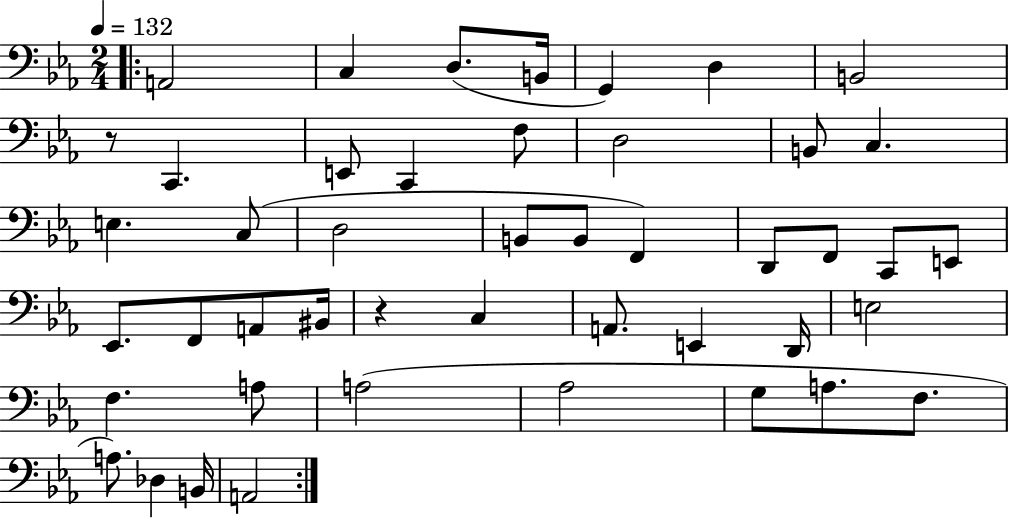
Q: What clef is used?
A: bass